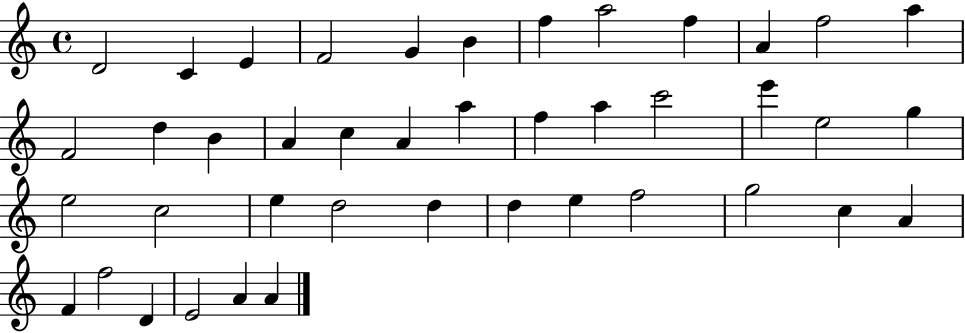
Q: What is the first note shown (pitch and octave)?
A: D4